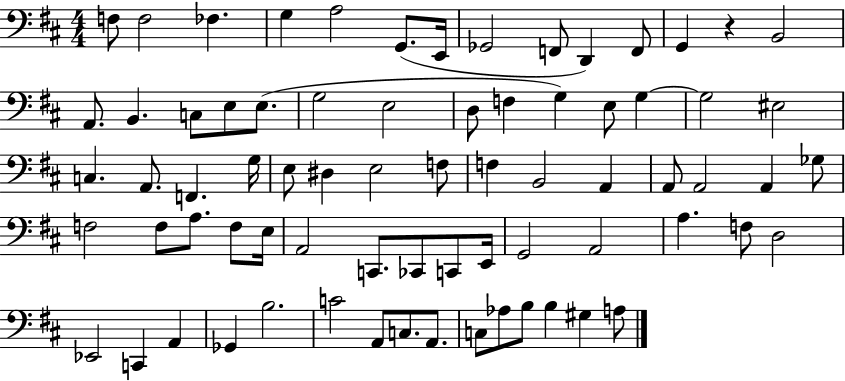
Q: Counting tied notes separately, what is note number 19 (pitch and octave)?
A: G3